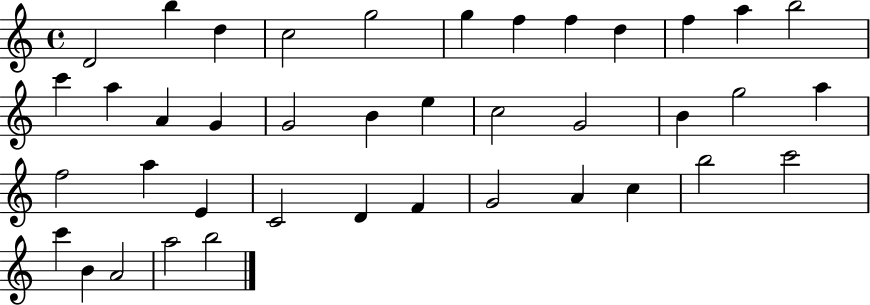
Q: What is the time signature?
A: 4/4